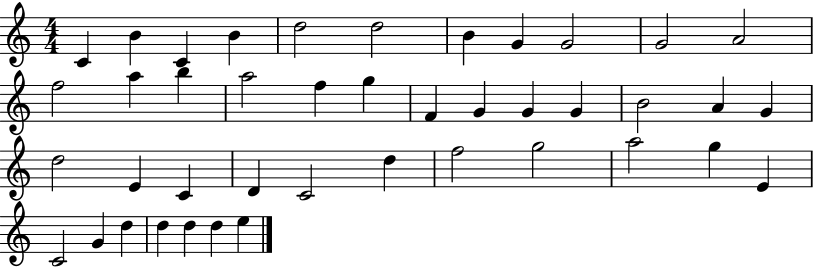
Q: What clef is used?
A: treble